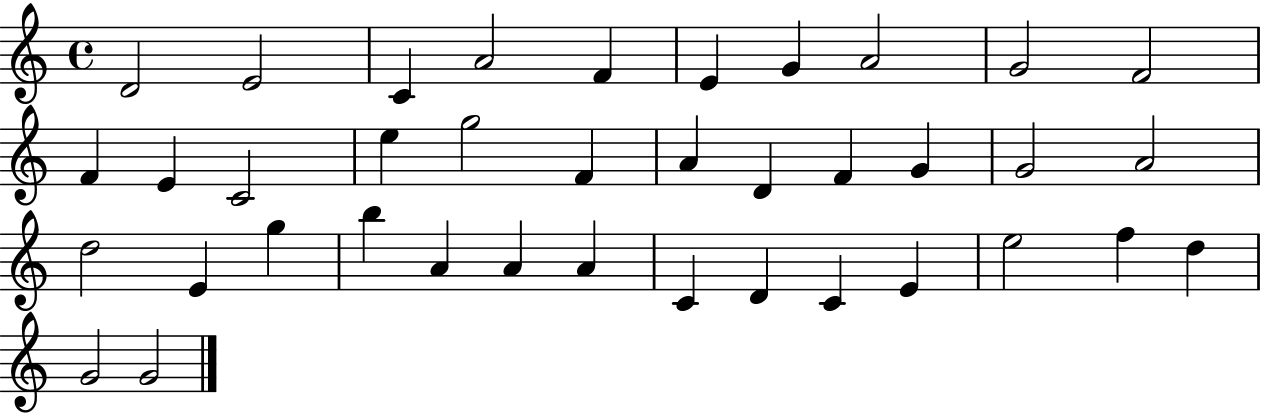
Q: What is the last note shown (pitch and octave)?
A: G4